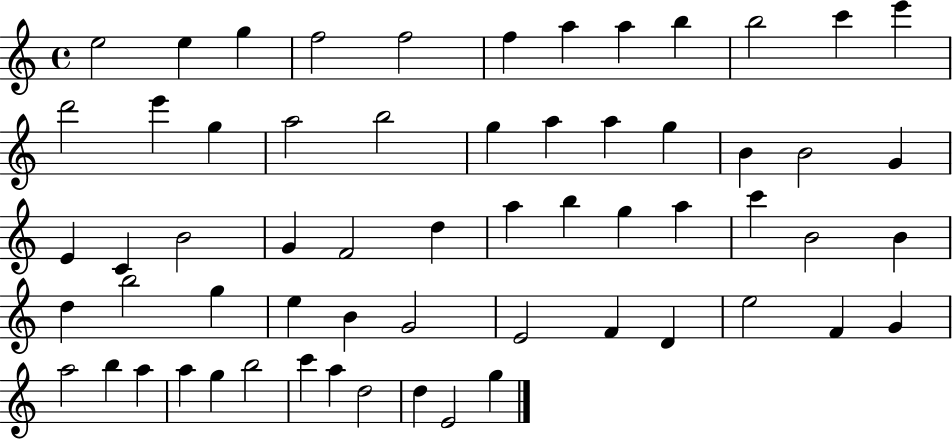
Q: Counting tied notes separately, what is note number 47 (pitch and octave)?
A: E5